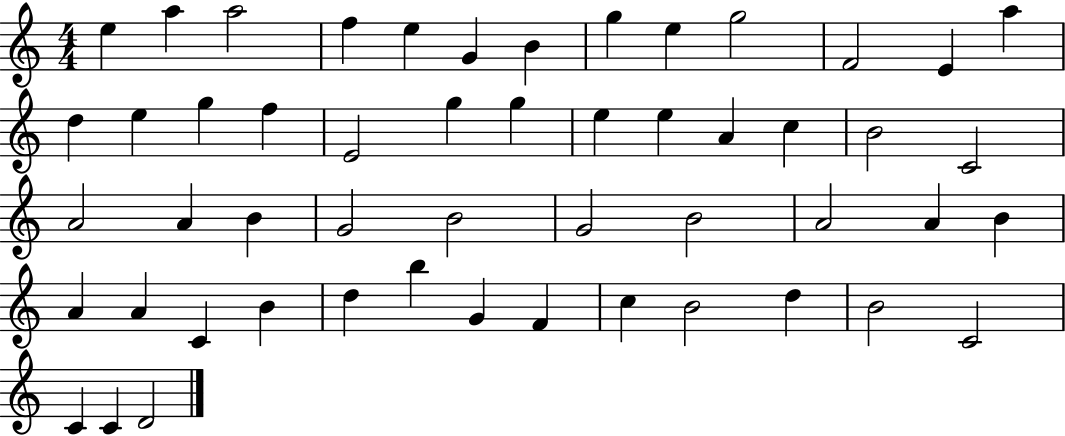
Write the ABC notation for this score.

X:1
T:
M:4/4
L:1/8
K:C
e2 a2 a4 | f2 e2 G2 B2 | g2 e2 g4 | F4 E2 a2 |
d2 e2 g2 f2 | E4 g2 g2 | e2 e2 A2 c2 | B4 C4 |
A4 A2 B2 | G4 B4 | G4 B4 | A4 A2 B2 |
A2 A2 C2 B2 | d2 b2 G2 F2 | c2 B4 d2 | B4 C4 |
C2 C2 D4 |]